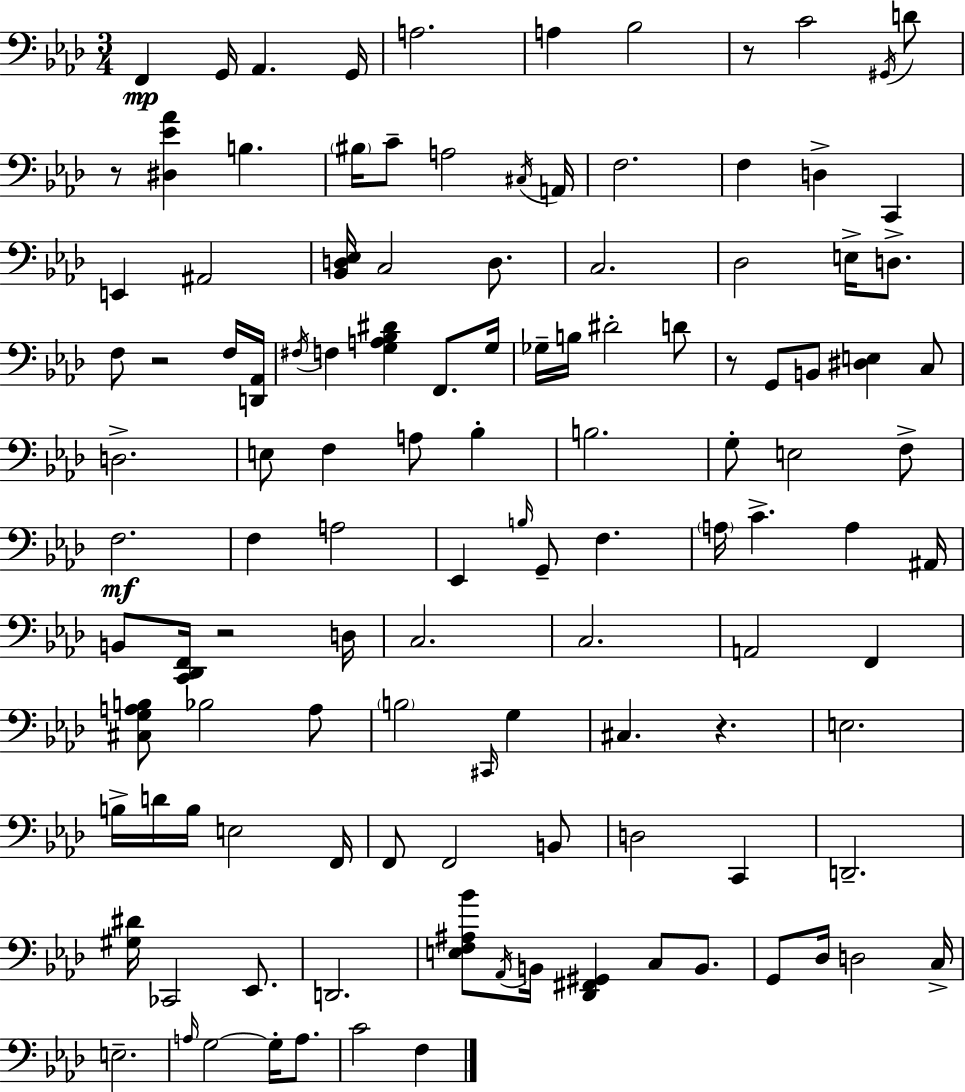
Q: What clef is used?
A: bass